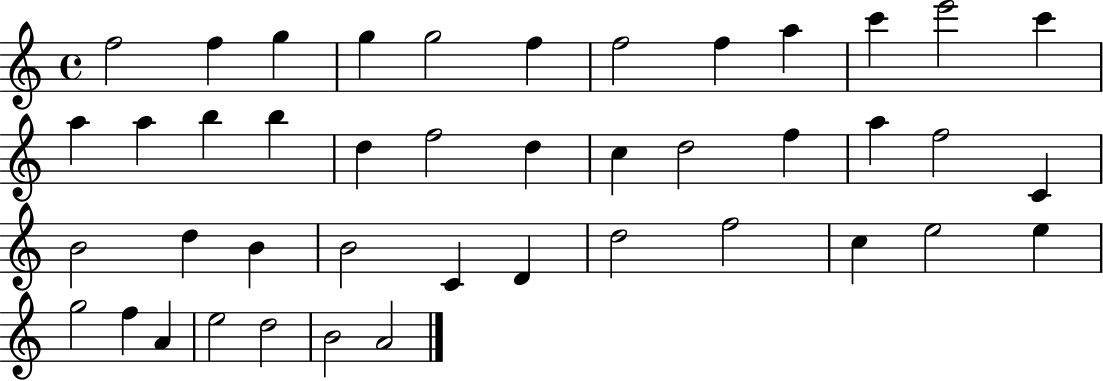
X:1
T:
M:C
L:1/8
K:C
f4 f2 g2 | g2 g4 f2 | f4 f2 a2 | c'2 e'4 c'2 |
a2 a2 b2 b2 | d2 f4 d2 | c2 d4 f2 | a2 f4 C2 |
B4 d2 B2 | B4 C2 D2 | d4 f4 | c2 e4 e2 |
g4 f2 A2 | e4 d4 | B4 A4 |]